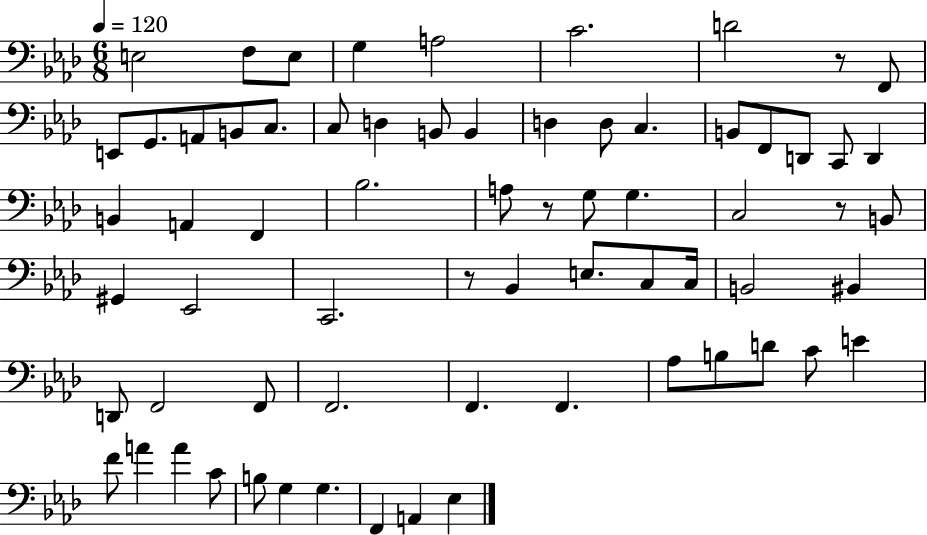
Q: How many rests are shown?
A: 4